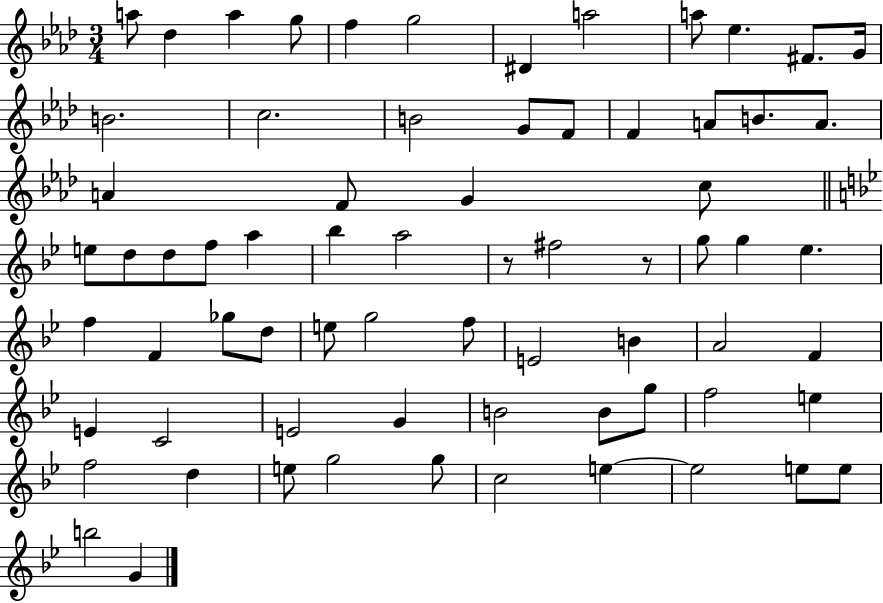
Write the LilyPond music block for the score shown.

{
  \clef treble
  \numericTimeSignature
  \time 3/4
  \key aes \major
  a''8 des''4 a''4 g''8 | f''4 g''2 | dis'4 a''2 | a''8 ees''4. fis'8. g'16 | \break b'2. | c''2. | b'2 g'8 f'8 | f'4 a'8 b'8. a'8. | \break a'4 f'8 g'4 c''8 | \bar "||" \break \key bes \major e''8 d''8 d''8 f''8 a''4 | bes''4 a''2 | r8 fis''2 r8 | g''8 g''4 ees''4. | \break f''4 f'4 ges''8 d''8 | e''8 g''2 f''8 | e'2 b'4 | a'2 f'4 | \break e'4 c'2 | e'2 g'4 | b'2 b'8 g''8 | f''2 e''4 | \break f''2 d''4 | e''8 g''2 g''8 | c''2 e''4~ | e''2 e''8 e''8 | \break b''2 g'4 | \bar "|."
}